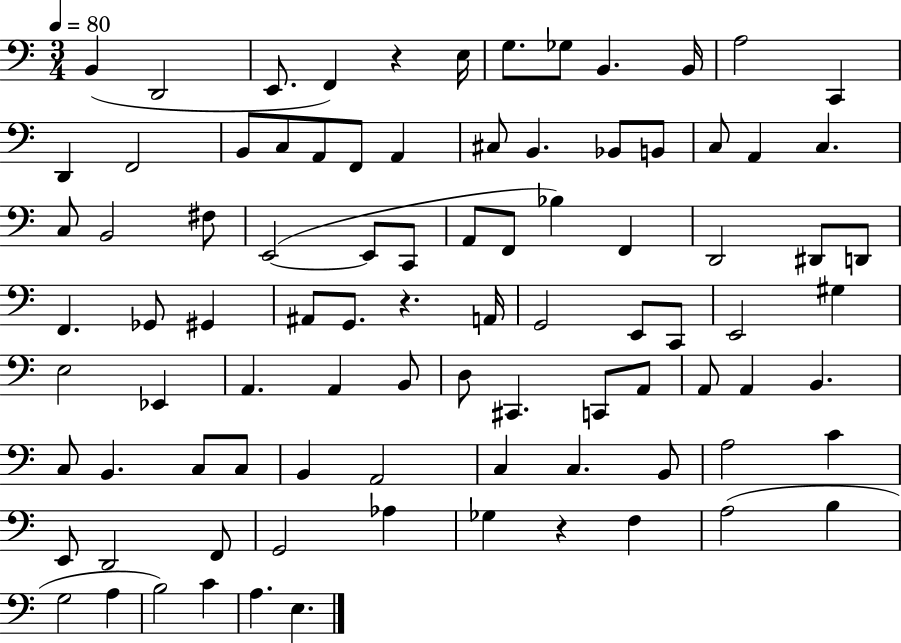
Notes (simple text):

B2/q D2/h E2/e. F2/q R/q E3/s G3/e. Gb3/e B2/q. B2/s A3/h C2/q D2/q F2/h B2/e C3/e A2/e F2/e A2/q C#3/e B2/q. Bb2/e B2/e C3/e A2/q C3/q. C3/e B2/h F#3/e E2/h E2/e C2/e A2/e F2/e Bb3/q F2/q D2/h D#2/e D2/e F2/q. Gb2/e G#2/q A#2/e G2/e. R/q. A2/s G2/h E2/e C2/e E2/h G#3/q E3/h Eb2/q A2/q. A2/q B2/e D3/e C#2/q. C2/e A2/e A2/e A2/q B2/q. C3/e B2/q. C3/e C3/e B2/q A2/h C3/q C3/q. B2/e A3/h C4/q E2/e D2/h F2/e G2/h Ab3/q Gb3/q R/q F3/q A3/h B3/q G3/h A3/q B3/h C4/q A3/q. E3/q.